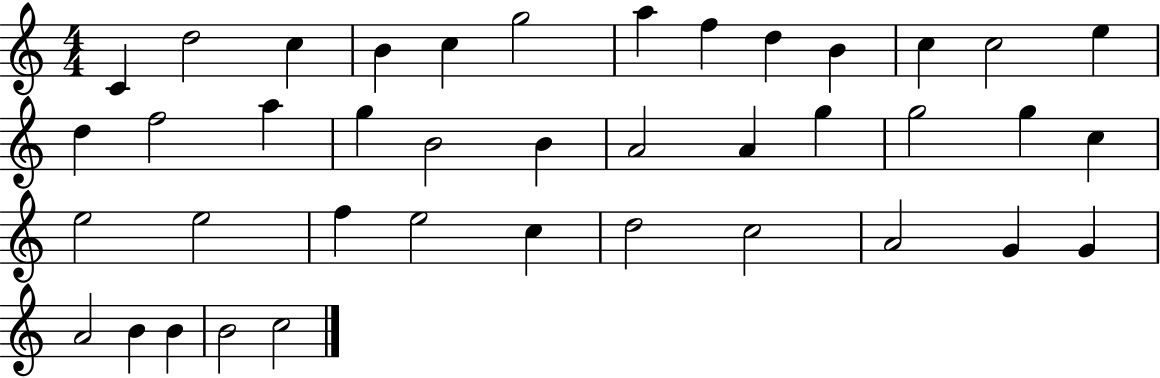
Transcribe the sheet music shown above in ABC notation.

X:1
T:
M:4/4
L:1/8
K:C
C2 d4 c2 | B2 c2 g4 | a2 f2 d2 B2 | c2 c4 e2 |
d2 f4 a2 | g2 B4 B2 | A4 A2 g2 | g4 g2 c2 |
e4 e4 | f2 e4 c2 | d4 c4 | A4 G2 G2 |
A4 B2 B2 | B4 c4 |]